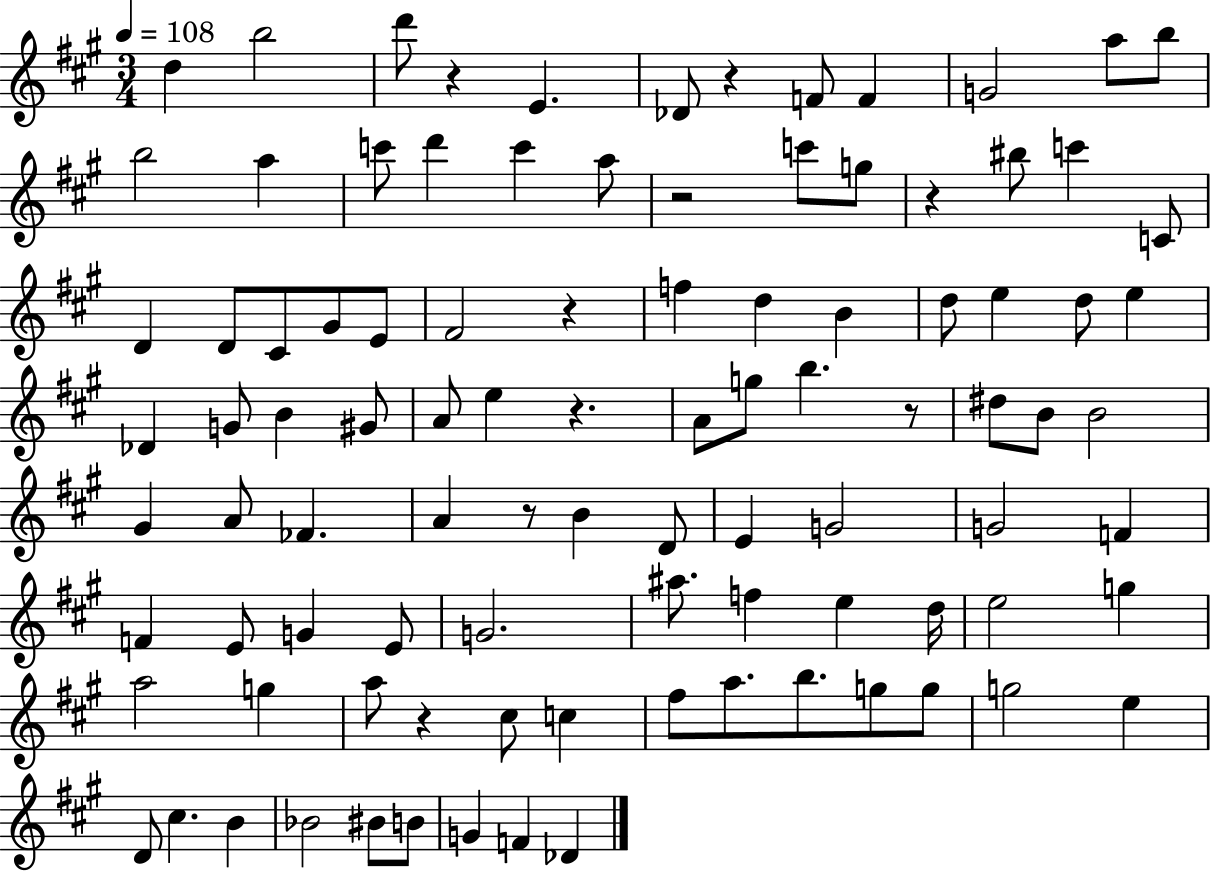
X:1
T:
M:3/4
L:1/8
Q:1/4=108
K:A
d2 b4 | d' z2 E3 | _D z2 =F =F2 | =G4 a b |
b4 a2 | =c' d'2 =c'2 a | z4 =c' =g | z2 ^b =c'2 =C |
D2 D C G E | F4 z2 | =f2 d2 B2 | d e2 d e2 |
_D2 =G B2 ^G | A e2 z3 | A =g b3 z | ^d B B4 |
G2 A _F3 | A2 z B2 D | E2 =G4 | =G4 =F2 |
=F2 E =G2 E | =G6 | ^a3/2 =f2 e2 d/2 | e4 =g2 |
a4 =g2 | a z2 c =c2 | f a3/2 b3/2 =g =g | =g4 e2 |
D c3 B2 | _B4 ^B =B | =G2 =F2 _D2 |]